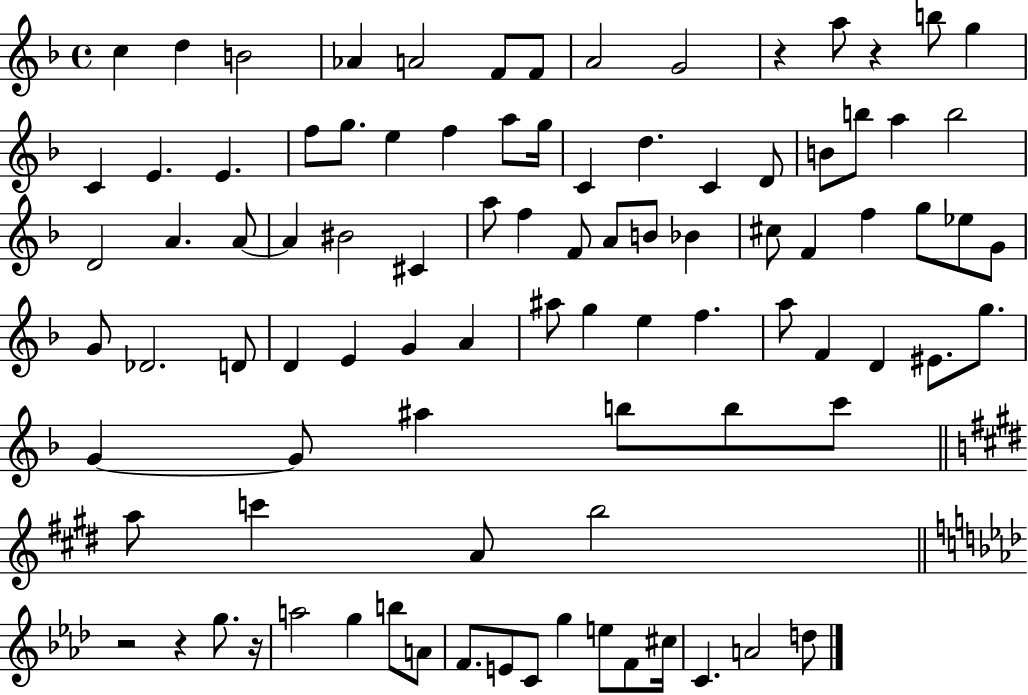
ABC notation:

X:1
T:
M:C
L:1/8
K:F
c2 d2 =B4 | _A2 =A4 F F | A4 G4 | z2 a z2 =b g2 |
C2 E3 E3 | f g3/2 e2 f2 a g/2 | C2 d3 C2 D | =B =b a2 =b4 |
D4 A3 A- | A2 ^B4 ^C2 | a f2 F A =B _B2 | ^c F2 f2 g _e G |
G _D6 =D | D2 E2 G2 A2 | ^a g2 e2 f3 | a F2 D2 ^E3/2 g3/2 |
G2- G ^a2 =b =b c' ||
K:E
a =c'2 A b4 ||
K:Ab
z4 z2 g3/2 z/2 | =a4 g2 =b =A | F3/2 =E C g2 =e F ^c/2 | C3 =A4 =d |]